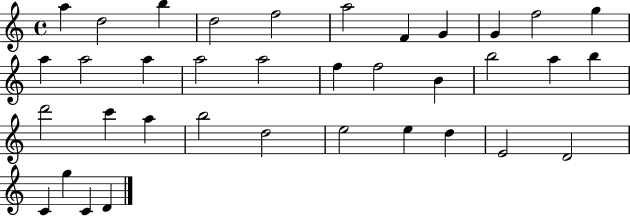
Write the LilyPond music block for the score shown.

{
  \clef treble
  \time 4/4
  \defaultTimeSignature
  \key c \major
  a''4 d''2 b''4 | d''2 f''2 | a''2 f'4 g'4 | g'4 f''2 g''4 | \break a''4 a''2 a''4 | a''2 a''2 | f''4 f''2 b'4 | b''2 a''4 b''4 | \break d'''2 c'''4 a''4 | b''2 d''2 | e''2 e''4 d''4 | e'2 d'2 | \break c'4 g''4 c'4 d'4 | \bar "|."
}